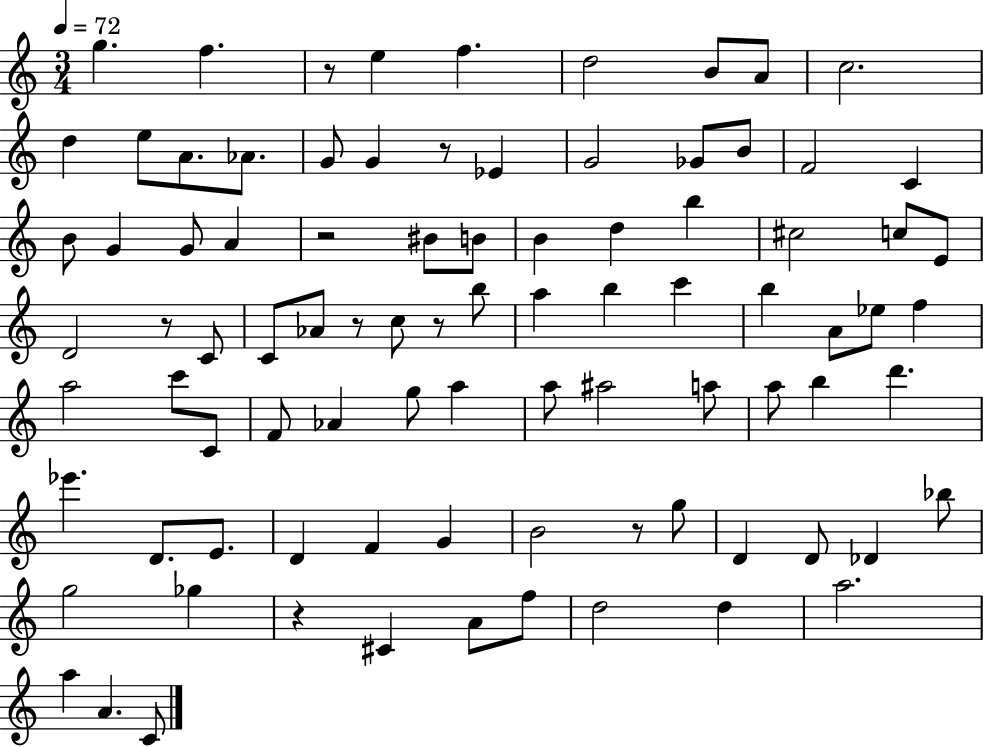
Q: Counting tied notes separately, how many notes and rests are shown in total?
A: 89